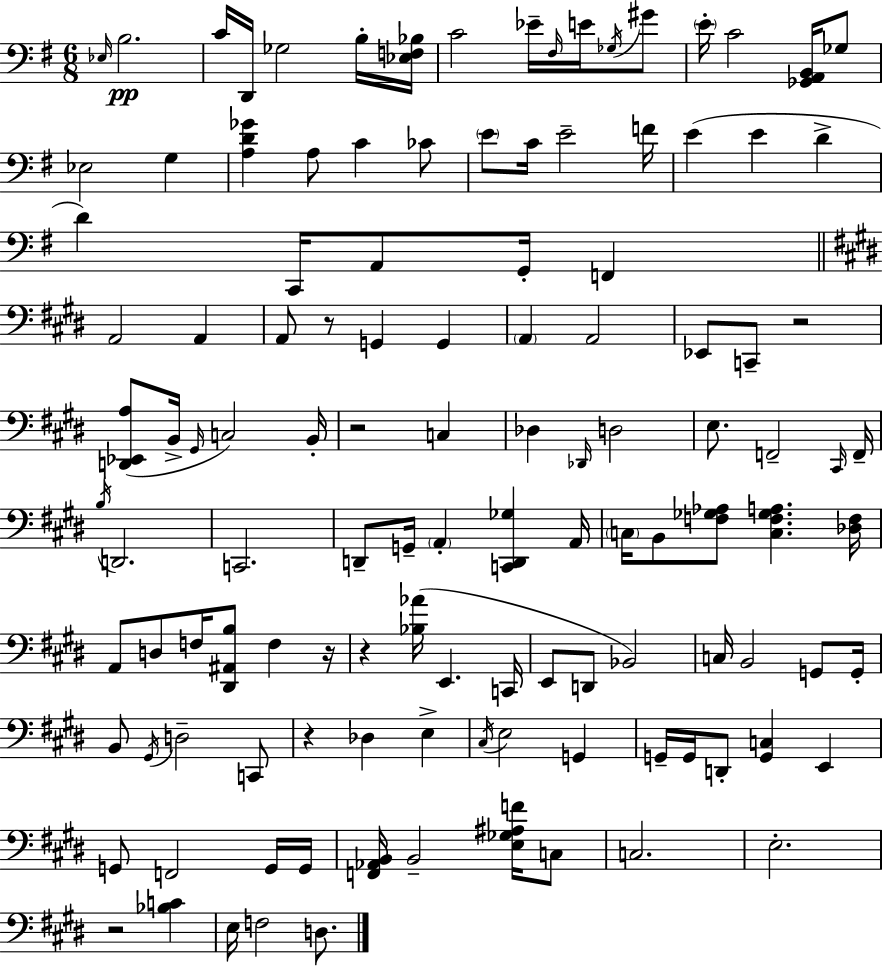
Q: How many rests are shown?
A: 7